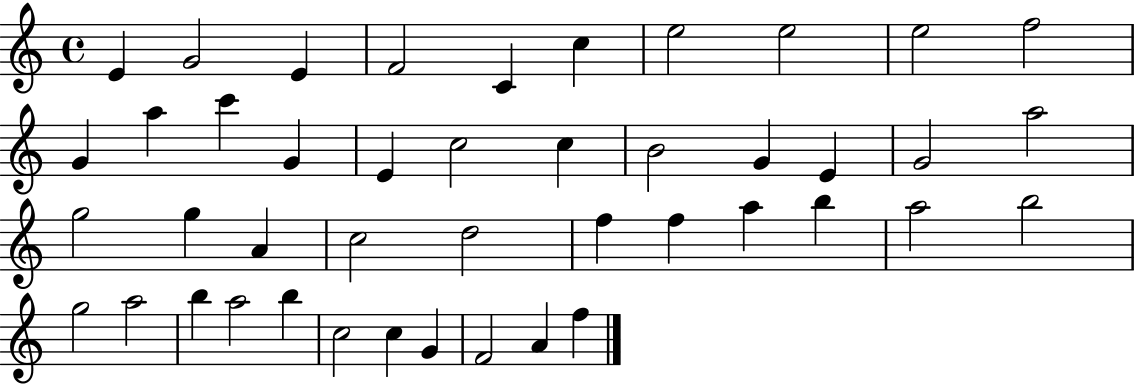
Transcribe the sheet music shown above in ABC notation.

X:1
T:
M:C
L:1/8
K:C
E2 G4 E2 | F4 C2 c2 | e4 e4 | e4 f4 |
G2 a2 c'2 G2 | E2 c4 c2 | B4 G2 E2 | G4 a4 |
g4 g2 A2 | c4 d4 | f2 f2 a2 b2 | a4 b4 |
g4 a4 | b2 a4 b2 | c4 c2 G2 | F4 A2 f2 |]